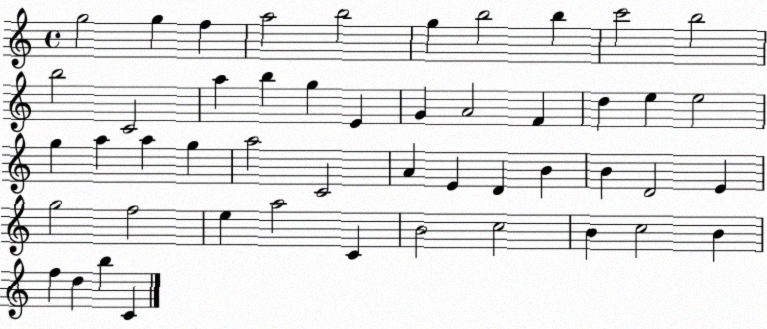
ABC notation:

X:1
T:
M:C
L:1/8
K:C
g4 g2 f2 | a4 b4 | g2 b4 b2 | c'4 b4 |
b4 C4 | a2 b2 g2 E2 | G2 A4 F2 | d2 e2 e4 |
g2 a2 a2 g2 | a4 C4 | A2 E2 D2 B2 | B2 D4 E2 |
g4 f4 | e2 a4 C2 | B4 c4 | B2 c4 B2 |
f2 d2 b2 C2 |]